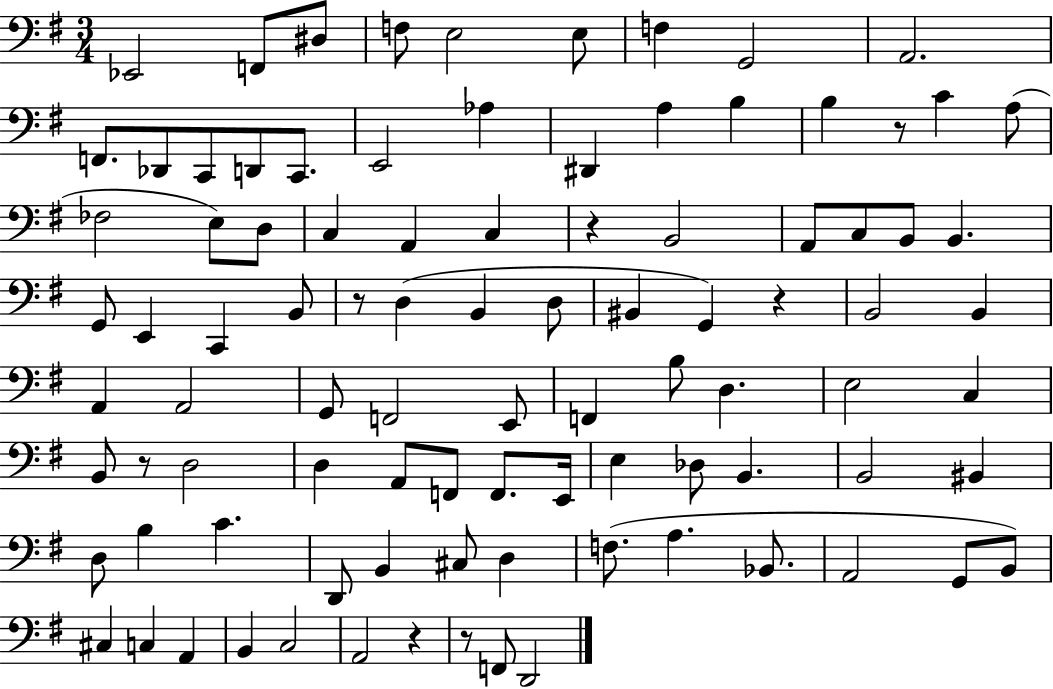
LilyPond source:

{
  \clef bass
  \numericTimeSignature
  \time 3/4
  \key g \major
  ees,2 f,8 dis8 | f8 e2 e8 | f4 g,2 | a,2. | \break f,8. des,8 c,8 d,8 c,8. | e,2 aes4 | dis,4 a4 b4 | b4 r8 c'4 a8( | \break fes2 e8) d8 | c4 a,4 c4 | r4 b,2 | a,8 c8 b,8 b,4. | \break g,8 e,4 c,4 b,8 | r8 d4( b,4 d8 | bis,4 g,4) r4 | b,2 b,4 | \break a,4 a,2 | g,8 f,2 e,8 | f,4 b8 d4. | e2 c4 | \break b,8 r8 d2 | d4 a,8 f,8 f,8. e,16 | e4 des8 b,4. | b,2 bis,4 | \break d8 b4 c'4. | d,8 b,4 cis8 d4 | f8.( a4. bes,8. | a,2 g,8 b,8) | \break cis4 c4 a,4 | b,4 c2 | a,2 r4 | r8 f,8 d,2 | \break \bar "|."
}